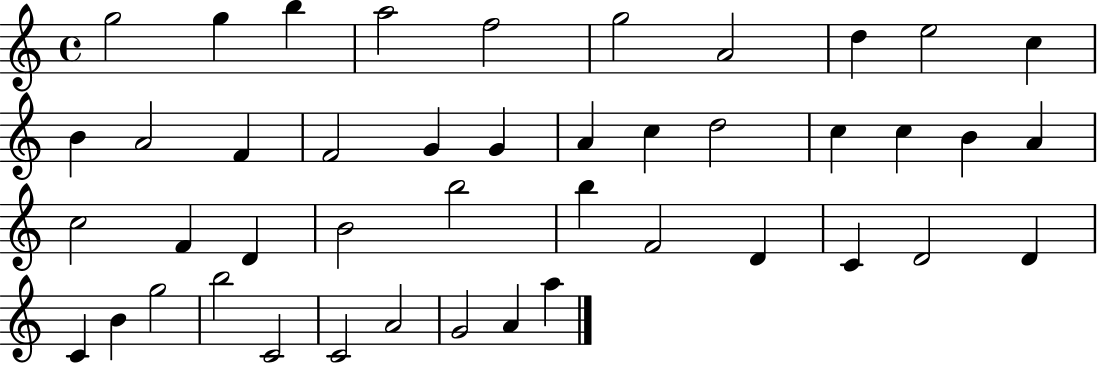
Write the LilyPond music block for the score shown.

{
  \clef treble
  \time 4/4
  \defaultTimeSignature
  \key c \major
  g''2 g''4 b''4 | a''2 f''2 | g''2 a'2 | d''4 e''2 c''4 | \break b'4 a'2 f'4 | f'2 g'4 g'4 | a'4 c''4 d''2 | c''4 c''4 b'4 a'4 | \break c''2 f'4 d'4 | b'2 b''2 | b''4 f'2 d'4 | c'4 d'2 d'4 | \break c'4 b'4 g''2 | b''2 c'2 | c'2 a'2 | g'2 a'4 a''4 | \break \bar "|."
}